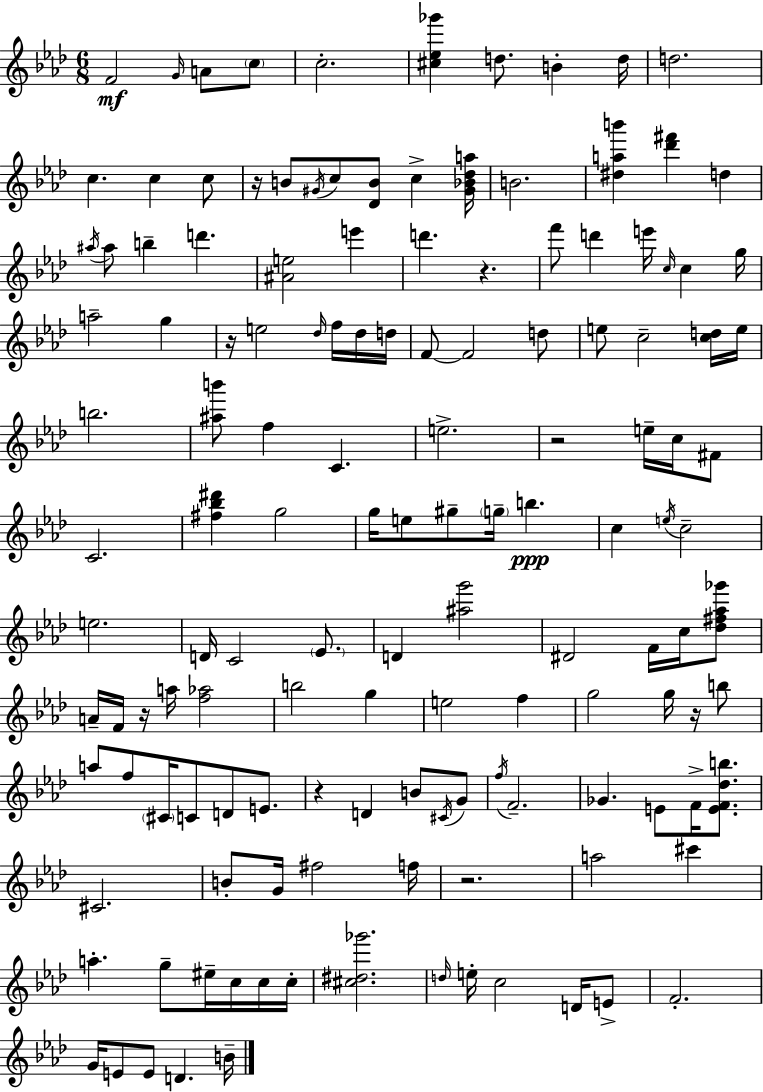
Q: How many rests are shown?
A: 8